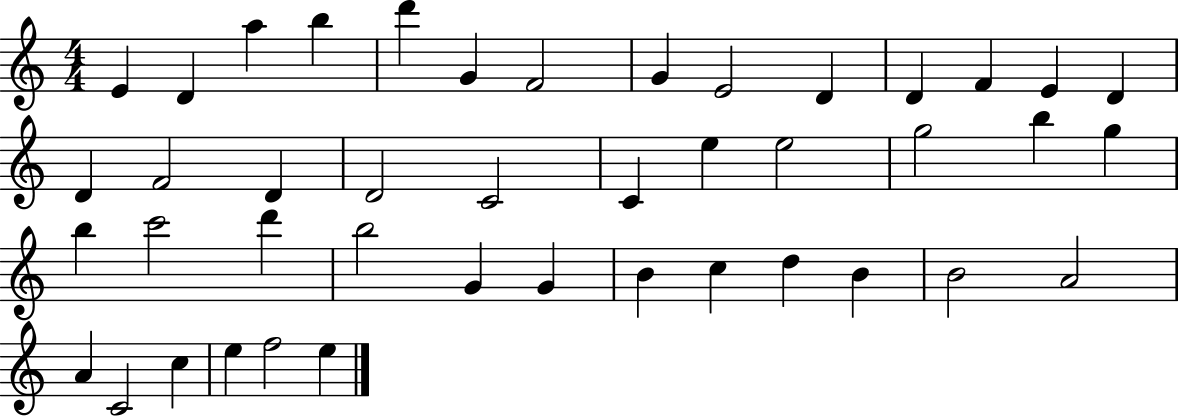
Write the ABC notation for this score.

X:1
T:
M:4/4
L:1/8
K:C
E2 D2 a2 b2 | d'2 G2 F4 | G2 E4 D2 | D2 F2 E2 D2 |
D2 F4 D2 | D4 C4 | C2 e2 e4 | g4 b2 g2 |
b2 c'4 d'2 | b4 G2 G2 | B2 c2 d2 B2 | B4 A4 |
A2 C4 c2 | e2 f4 e2 |]